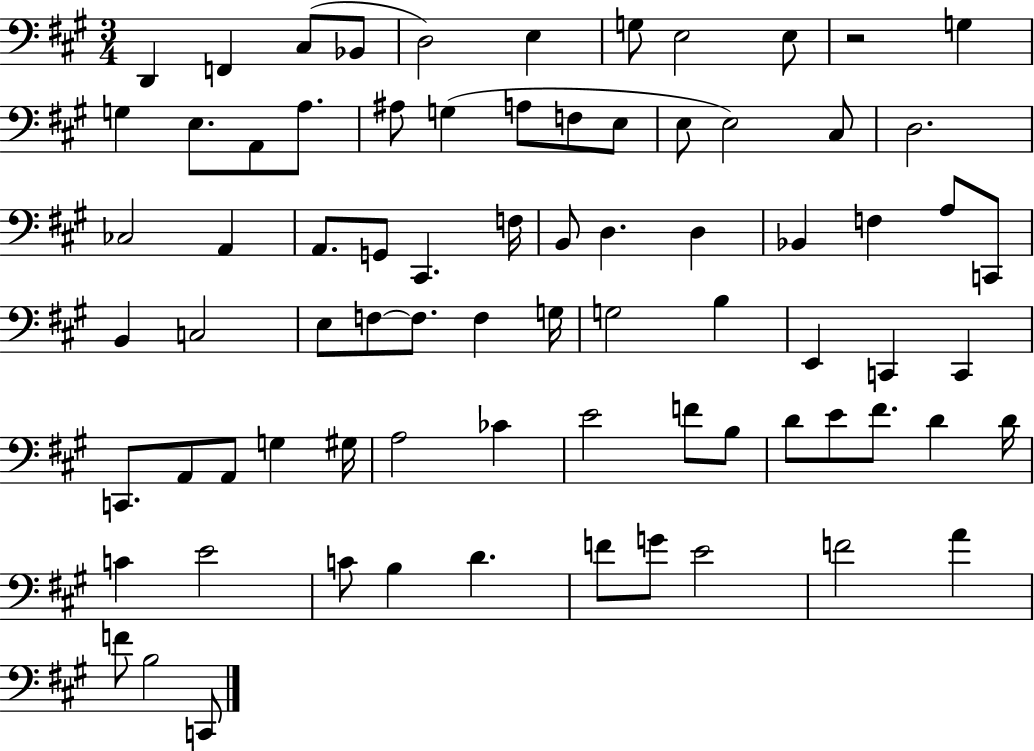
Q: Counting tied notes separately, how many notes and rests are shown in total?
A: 77